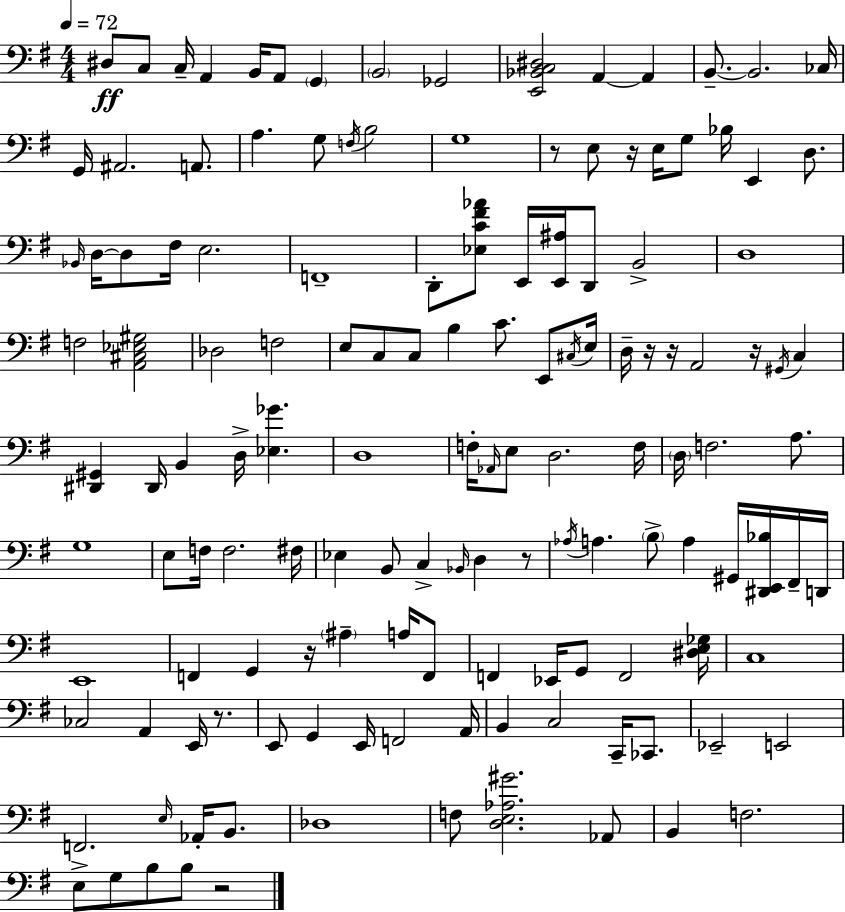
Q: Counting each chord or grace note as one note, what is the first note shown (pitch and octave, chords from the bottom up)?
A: D#3